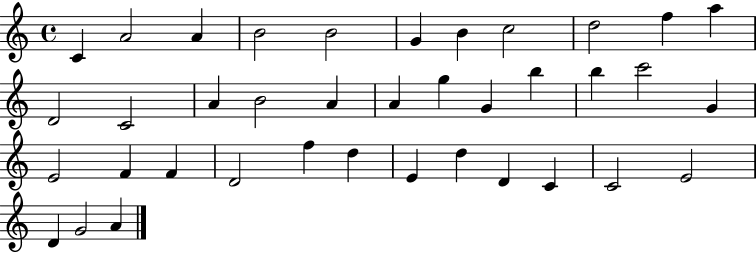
{
  \clef treble
  \time 4/4
  \defaultTimeSignature
  \key c \major
  c'4 a'2 a'4 | b'2 b'2 | g'4 b'4 c''2 | d''2 f''4 a''4 | \break d'2 c'2 | a'4 b'2 a'4 | a'4 g''4 g'4 b''4 | b''4 c'''2 g'4 | \break e'2 f'4 f'4 | d'2 f''4 d''4 | e'4 d''4 d'4 c'4 | c'2 e'2 | \break d'4 g'2 a'4 | \bar "|."
}